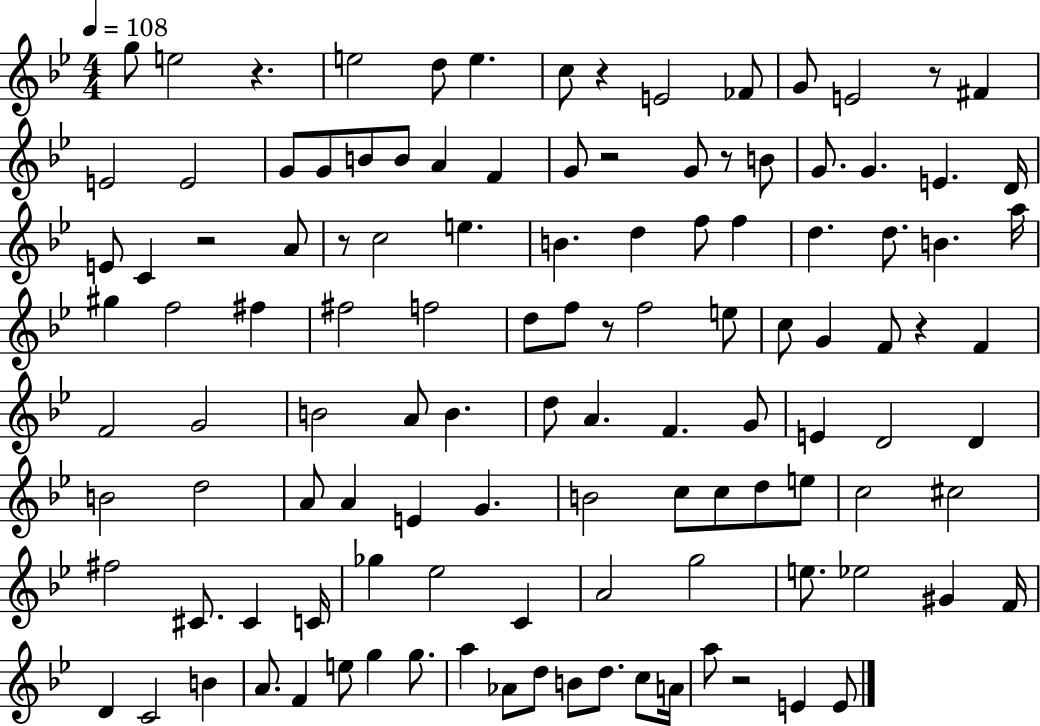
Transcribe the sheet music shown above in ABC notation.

X:1
T:
M:4/4
L:1/8
Q:1/4=108
K:Bb
g =e4 z3 | =e4 d =e3 | c z2 =E4 _F | G =E4 z ^F2 |
=E4 =E4 | G G =B =B A2 F2 | G z4 G z =B | G3/2 G3 =E3 D/2 |
=E C2 z4 A | z c4 =e3 | =B3 d2 f f2 | d3 d3/2 =B3 a/2 |
^g2 f4 ^f2 | ^f4 =f4 | d f z f4 =e | c G2 F z2 F2 |
F4 G4 | =B4 A =B3 | d A3 F3 G | =E2 D4 D2 |
=B4 d4 | A A2 =E2 G3 | =B4 c c d =e | c4 ^c4 |
^f4 ^C3/2 ^C2 =C/2 | _g2 e4 C2 | A4 g4 | =e3/2 _e4 ^G2 F/2 |
D2 C4 =B2 | A3/2 F2 =e g2 g3/2 | a2 _A d =B d3/2 c =A/2 | a z4 =E2 =E |]